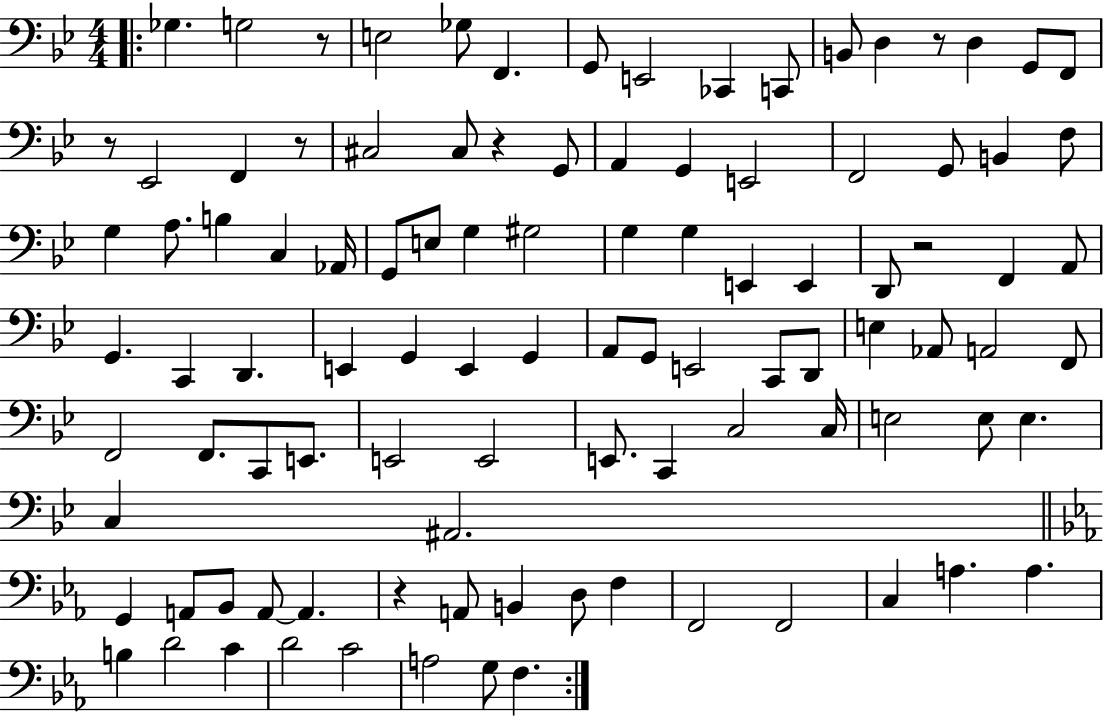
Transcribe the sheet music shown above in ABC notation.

X:1
T:
M:4/4
L:1/8
K:Bb clef=bass
|: _G,3 =G,4 z | =E,4 _G, F,,3 | G,, =E,,4 _C,,2 =C,, | =B,, D,2 z D,2 G,, F,, |
z E,,4 F,,2 z | ^C,4 ^C, z2 G,, | A,,2 G,,2 =E,,4 | F,,4 G,, =B,,2 F, |
G,2 A,3/2 =B,2 C,2 _A,,/2 | G,, =E, G,2 ^G,4 | G,2 G,2 =E,,2 =E,,2 | D,, z4 F,,2 A,, |
G,,3 C,,2 D,,3 | =E,,2 G,,2 =E,,2 G,,2 | A,, G,, =E,,4 C,, D,, | =E,2 _A,, =A,,4 F,, |
F,,4 F,,3/2 C,, =E,,3/2 | =E,,4 =E,,4 | =E,,3/2 C,,2 C,4 C,/2 | =E,4 =E, =E,3 |
C,2 ^A,,6 ||
K:Eb clef=bass
G,,2 =A,, B,, =A,,- =A,,3 | z2 =A,, =B,,2 D, F,2 | F,,4 F,,4 | C,2 =A,3 =A,3 |
=B,2 D4 C2 | D4 C4 | =A,4 G, F,3 :|